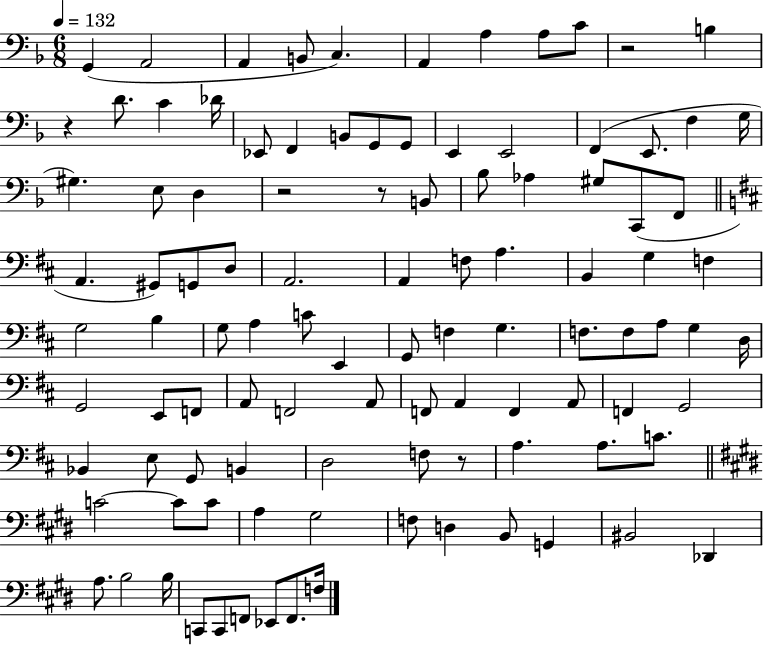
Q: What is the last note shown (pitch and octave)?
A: F3